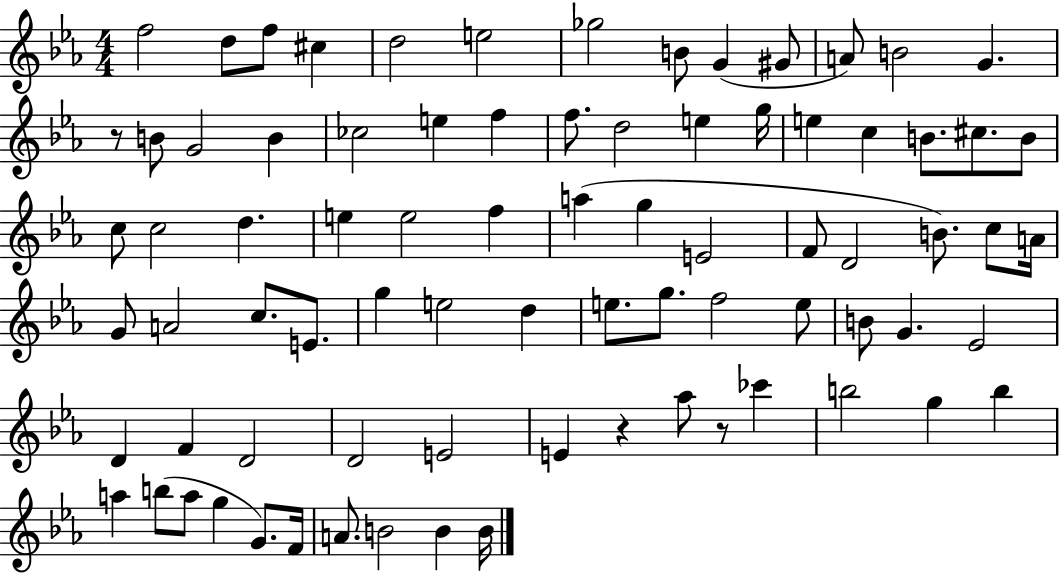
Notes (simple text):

F5/h D5/e F5/e C#5/q D5/h E5/h Gb5/h B4/e G4/q G#4/e A4/e B4/h G4/q. R/e B4/e G4/h B4/q Cb5/h E5/q F5/q F5/e. D5/h E5/q G5/s E5/q C5/q B4/e. C#5/e. B4/e C5/e C5/h D5/q. E5/q E5/h F5/q A5/q G5/q E4/h F4/e D4/h B4/e. C5/e A4/s G4/e A4/h C5/e. E4/e. G5/q E5/h D5/q E5/e. G5/e. F5/h E5/e B4/e G4/q. Eb4/h D4/q F4/q D4/h D4/h E4/h E4/q R/q Ab5/e R/e Cb6/q B5/h G5/q B5/q A5/q B5/e A5/e G5/q G4/e. F4/s A4/e. B4/h B4/q B4/s